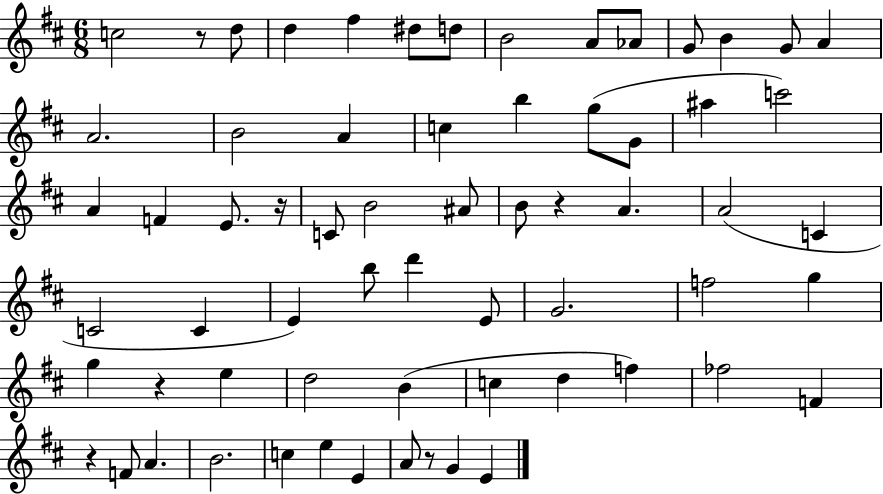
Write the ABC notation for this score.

X:1
T:
M:6/8
L:1/8
K:D
=c4 z d | d2 f2 ^d =d | B4 A _A | G B2 G A2 |
A6 | B4 A2 | =c2 b2 (g G | ^a2 =c'4) |
A2 =F2 E3/2 z/2 | =C B4 ^A | B z2 A3 | (A4 =C2 |
=C4 =C2 | E2) b d'2 E | G6 | =f4 g2 |
g2 z2 e2 | d4 (B2 | =c2 d2 =f2) | _f4 =F2 |
z2 =F A3 | B6 | =c2 e2 E2 | A z G2 E2 |]